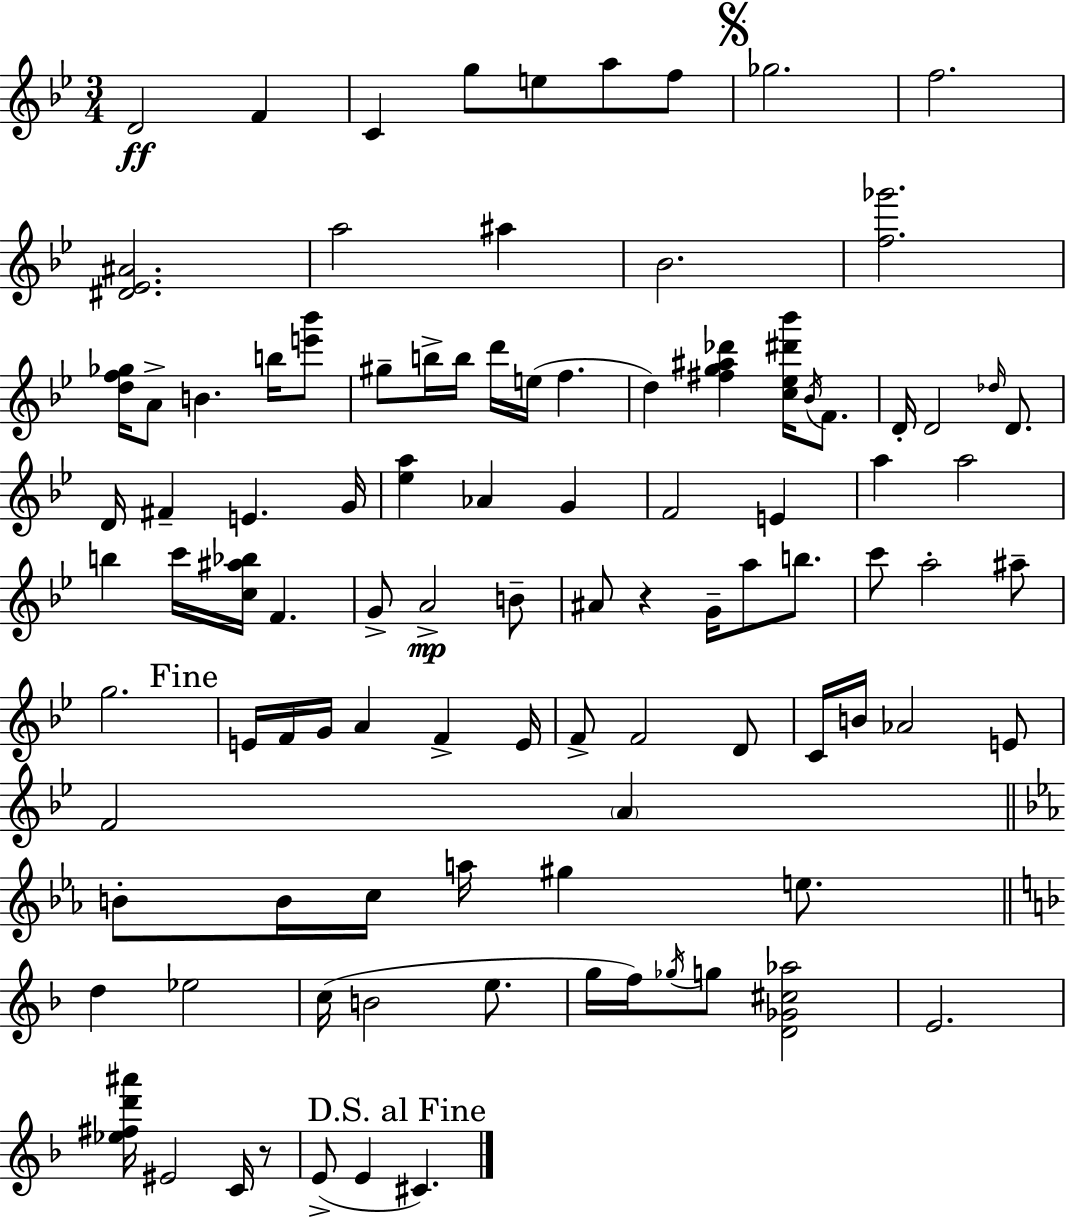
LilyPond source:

{
  \clef treble
  \numericTimeSignature
  \time 3/4
  \key bes \major
  d'2\ff f'4 | c'4 g''8 e''8 a''8 f''8 | \mark \markup { \musicglyph "scripts.segno" } ges''2. | f''2. | \break <dis' ees' ais'>2. | a''2 ais''4 | bes'2. | <f'' ges'''>2. | \break <d'' f'' ges''>16 a'8-> b'4. b''16 <e''' bes'''>8 | gis''8-- b''16-> b''16 d'''16 e''16( f''4. | d''4) <fis'' g'' ais'' des'''>4 <c'' ees'' dis''' bes'''>16 \acciaccatura { bes'16 } f'8. | d'16-. d'2 \grace { des''16 } d'8. | \break d'16 fis'4-- e'4. g'16 | <ees'' a''>4 aes'4 g'4 | f'2 e'4 | a''4 a''2 | \break b''4 c'''16 <c'' ais'' bes''>16 f'4. | g'8-> a'2->\mp b'8-- | ais'8 r4 g'16-- a''8 b''8. | c'''8 a''2-. ais''8-- | \break g''2. | \once \override Score.RehearsalMark.break-visibility = #begin-of-line-invisible \once \override Score.RehearsalMark.self-alignment-X = #RIGHT \mark "Fine" e'16 f'16 g'16 a'4 f'4-> e'16 | f'8-> f'2 d'8 | c'16 b'16 aes'2 e'8 | \break f'2 \parenthesize a'4 | \bar "||" \break \key c \minor b'8-. b'16 c''16 a''16 gis''4 e''8. | \bar "||" \break \key f \major d''4 ees''2 | c''16( b'2 e''8. | g''16 f''16) \acciaccatura { ges''16 } g''8 <d' ges' cis'' aes''>2 | e'2. | \break <ees'' fis'' d''' ais'''>16 eis'2 c'16 r8 | e'8->( e'4 cis'4.) | \once \override Score.RehearsalMark.break-visibility = #begin-of-line-invisible \once \override Score.RehearsalMark.self-alignment-X = #RIGHT \mark "D.S. al Fine" \bar "|."
}